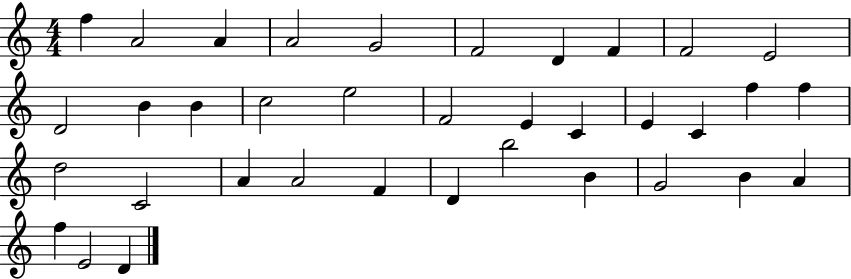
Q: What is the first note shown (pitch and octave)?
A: F5